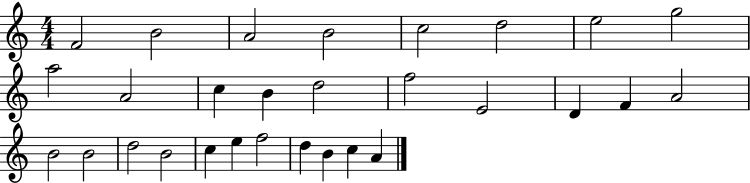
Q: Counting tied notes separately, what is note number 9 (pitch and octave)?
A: A5